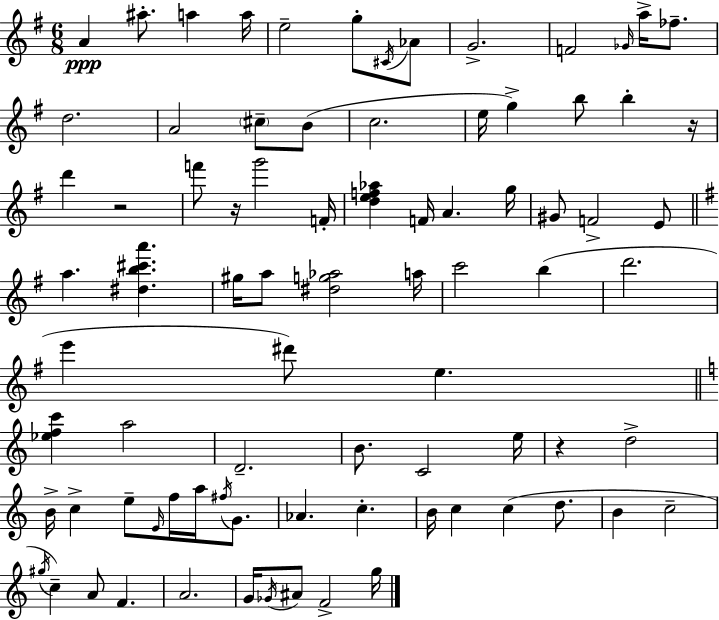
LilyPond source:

{
  \clef treble
  \numericTimeSignature
  \time 6/8
  \key e \minor
  a'4\ppp ais''8.-. a''4 a''16 | e''2-- g''8-. \acciaccatura { cis'16 } aes'8 | g'2.-> | f'2 \grace { ges'16 } a''16-> fes''8.-- | \break d''2. | a'2 \parenthesize cis''8-- b'8( | c''2. | e''16 g''4->) b''8 b''4-. r16 | \break d'''4 r2 | f'''8 r16 g'''2 f'16-. | <d'' e'' f'' aes''>4 f'16 a'4. g''16 | gis'8 f'2-> e'8 | \break \bar "||" \break \key g \major a''4. <dis'' b'' cis''' a'''>4. | gis''16 a''8 <dis'' g'' aes''>2 a''16 | c'''2 b''4( | d'''2. | \break e'''4 dis'''8) e''4. | \bar "||" \break \key c \major <ees'' f'' c'''>4 a''2 | d'2.-- | b'8. c'2 e''16 | r4 d''2-> | \break b'16-> c''4-> e''8-- \grace { e'16 } f''16 a''16 \acciaccatura { fis''16 } g'8. | aes'4. c''4.-. | b'16 c''4 c''4( d''8. | b'4 c''2-- | \break \acciaccatura { gis''16 } c''4--) a'8 f'4. | a'2. | g'16 \acciaccatura { ges'16 } ais'8 f'2-> g''16 | \bar "|."
}